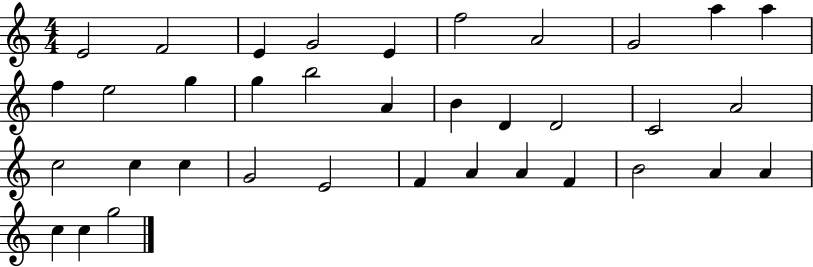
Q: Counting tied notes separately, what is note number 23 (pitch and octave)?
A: C5